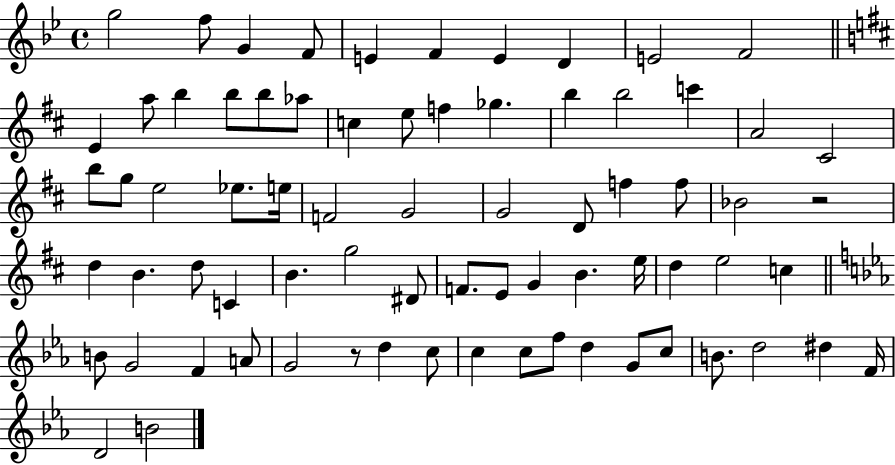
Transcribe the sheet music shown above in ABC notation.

X:1
T:
M:C
L:1/8
K:Bb
g4 f G2 F | =E2 F2 =E2 D2 | =E4 F4 ||
K:D
E2 a b2 b b _a | =c2 e =f2 _g3 | b2 b4 =c'2 | A4 C4 |
b g e4 _e3/2 =e/2 | =F4 G4 | G4 D =f2 =f | _B4 z4 |
d2 B3 d =C2 | B3 g4 ^D | =F3/2 E G2 B3 e/2 | d2 e4 =c2 ||
K:Eb
=B G4 F2 =A | G4 z d2 c | c2 c f d2 G c | =B3/2 d4 ^d2 F/2 |
D4 =B4 |]